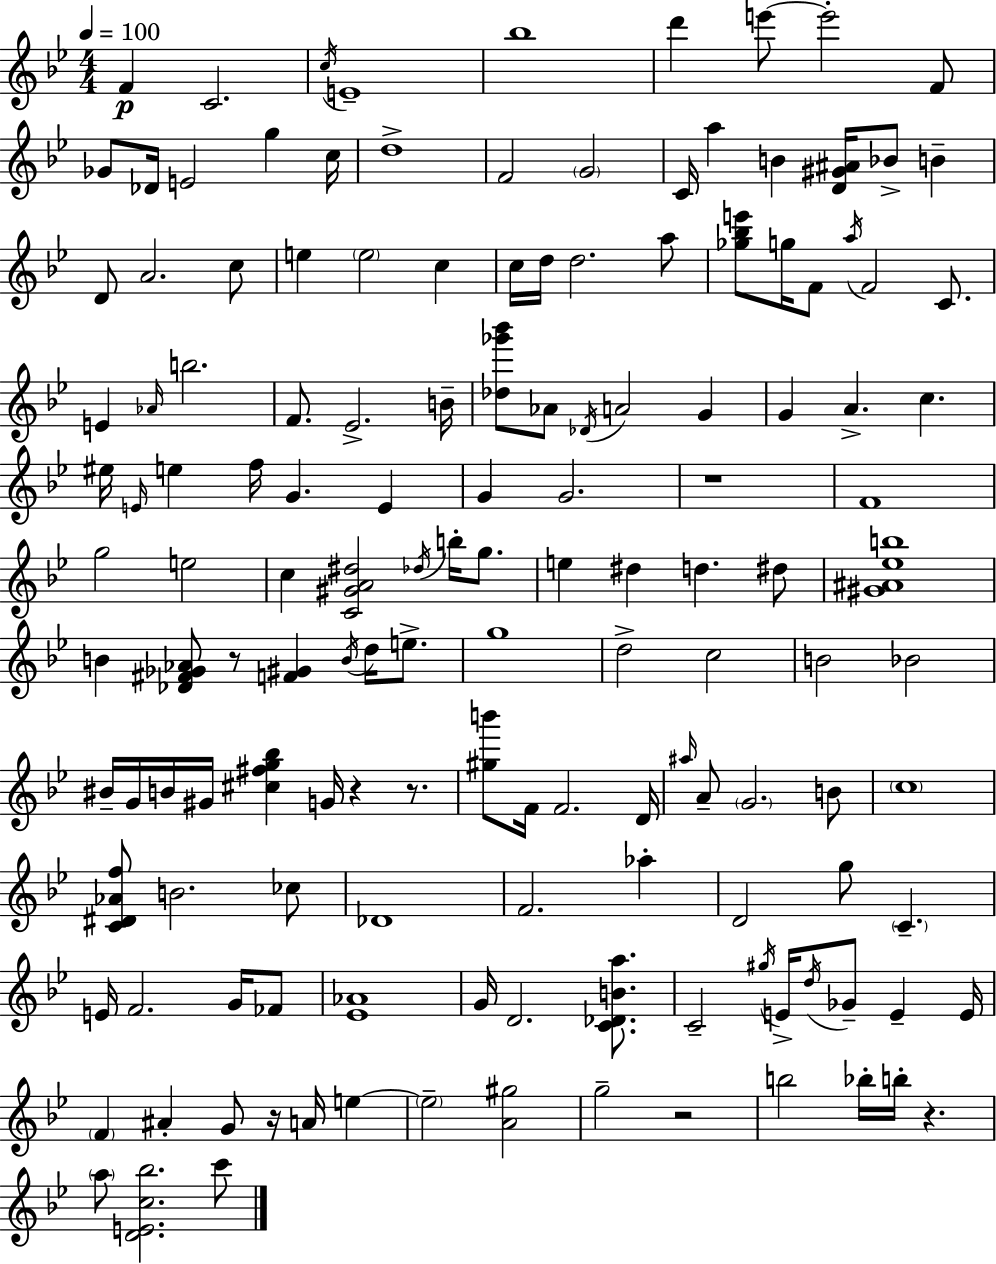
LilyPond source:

{
  \clef treble
  \numericTimeSignature
  \time 4/4
  \key g \minor
  \tempo 4 = 100
  f'4\p c'2. | \acciaccatura { c''16 } e'1-- | bes''1 | d'''4 e'''8~ e'''2-. f'8 | \break ges'8 des'16 e'2 g''4 c''16 | d''1-> | f'2 \parenthesize g'2 | c'16 a''4 b'4 <d' gis' ais'>16 bes'8-> b'4-- | \break d'8 a'2. c''8 | e''4 \parenthesize e''2 c''4 | c''16 d''16 d''2. a''8 | <ges'' bes'' e'''>8 g''16 f'8 \acciaccatura { a''16 } f'2 c'8. | \break e'4 \grace { aes'16 } b''2. | f'8. ees'2.-> b'16-- | <des'' ges''' bes'''>8 aes'8 \acciaccatura { des'16 } a'2 g'4 | g'4 a'4.-> c''4. | \break eis''16 \grace { e'16 } e''4 f''16 g'4. e'4 | g'4 g'2. | r1 | f'1 | \break g''2 e''2 | c''4 <c' gis' a' dis''>2 \acciaccatura { des''16 } b''16-. g''8. | e''4 dis''4 d''4. dis''8 | <gis' ais' ees'' b''>1 | \break b'4 <des' fis' ges' aes'>8 r8 <f' gis'>4 \acciaccatura { b'16 } d''16 e''8.-> | g''1 | d''2-> c''2 | b'2 bes'2 | \break bis'16-- g'16 b'16 gis'16 <cis'' fis'' g'' bes''>4 g'16 r4 r8. | <gis'' b'''>8 f'16 f'2. d'16 | \grace { ais''16 } a'8-- \parenthesize g'2. b'8 | \parenthesize c''1 | \break <c' dis' aes' f''>8 b'2. ces''8 | des'1 | f'2. aes''4-. | d'2 g''8 \parenthesize c'4.-- | \break e'16 f'2. g'16 fes'8 | <ees' aes'>1 | g'16 d'2. <c' des' b' a''>8. | c'2-- \acciaccatura { gis''16 } e'16-> \acciaccatura { d''16 } ges'8-- e'4-- e'16 | \break \parenthesize f'4 ais'4-. g'8 r16 a'16 e''4~ | \parenthesize e''2-- <a' gis''>2 | g''2-- r2 | b''2 bes''16-. b''16-. r4. | \break \parenthesize a''8 <d' e' c'' bes''>2. c'''8 | \bar "|."
}